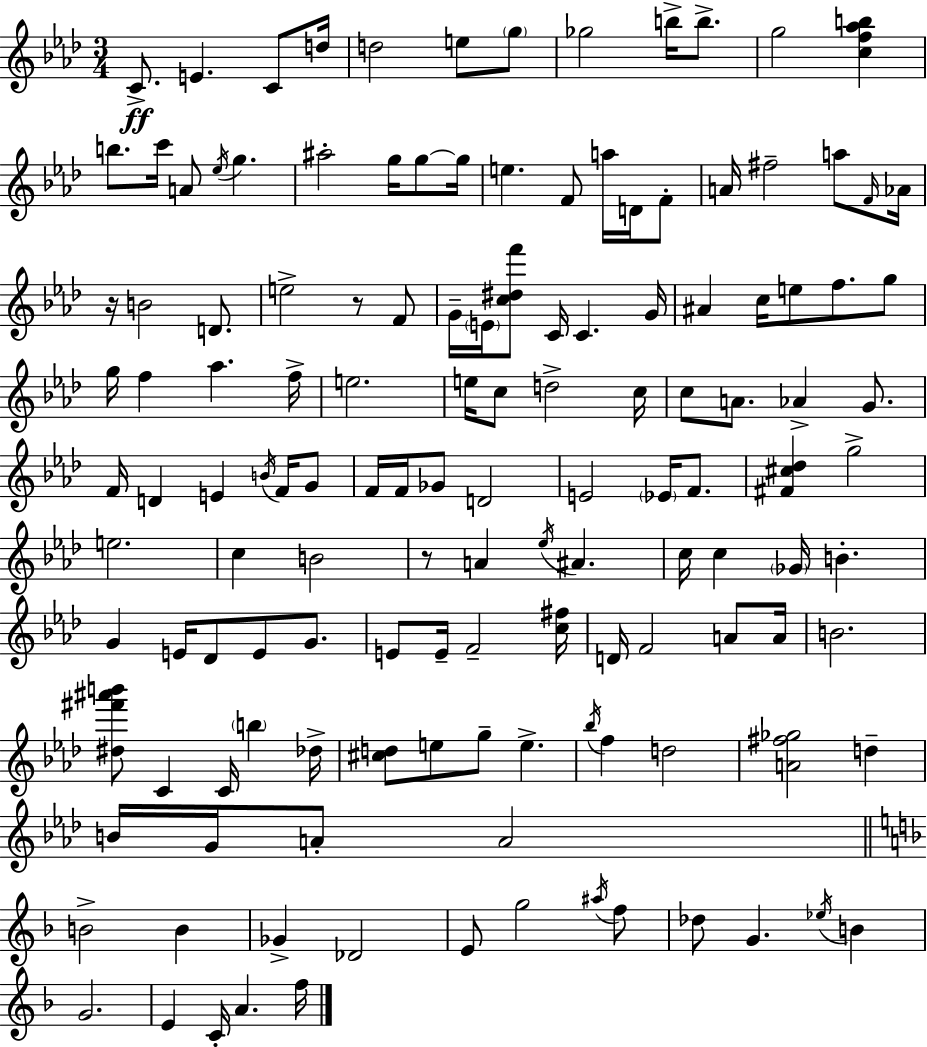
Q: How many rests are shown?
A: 3